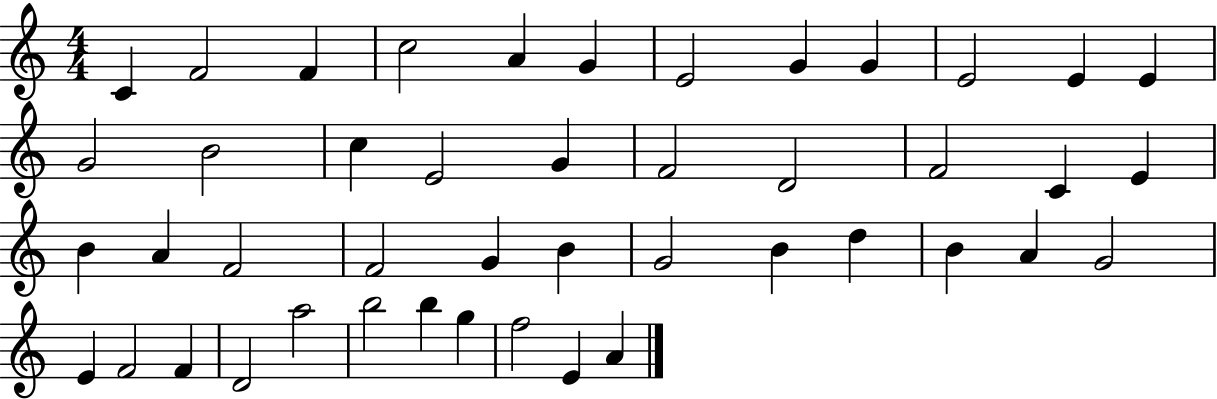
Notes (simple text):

C4/q F4/h F4/q C5/h A4/q G4/q E4/h G4/q G4/q E4/h E4/q E4/q G4/h B4/h C5/q E4/h G4/q F4/h D4/h F4/h C4/q E4/q B4/q A4/q F4/h F4/h G4/q B4/q G4/h B4/q D5/q B4/q A4/q G4/h E4/q F4/h F4/q D4/h A5/h B5/h B5/q G5/q F5/h E4/q A4/q